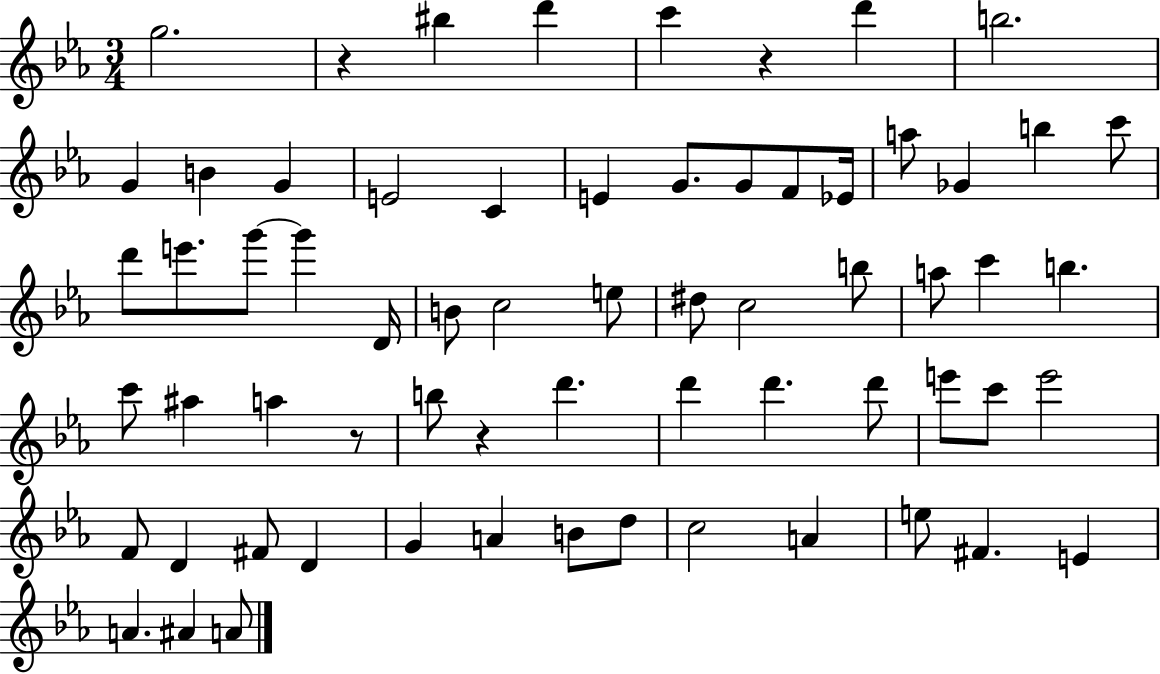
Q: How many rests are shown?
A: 4